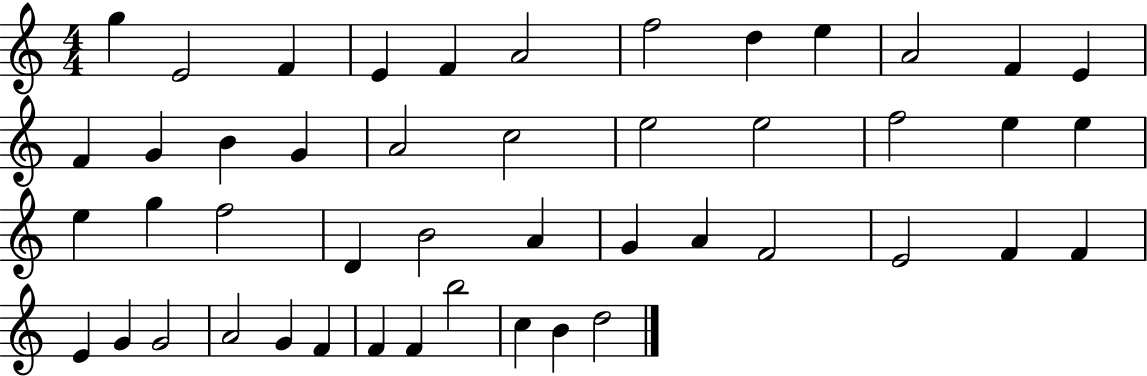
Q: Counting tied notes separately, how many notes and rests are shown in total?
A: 47